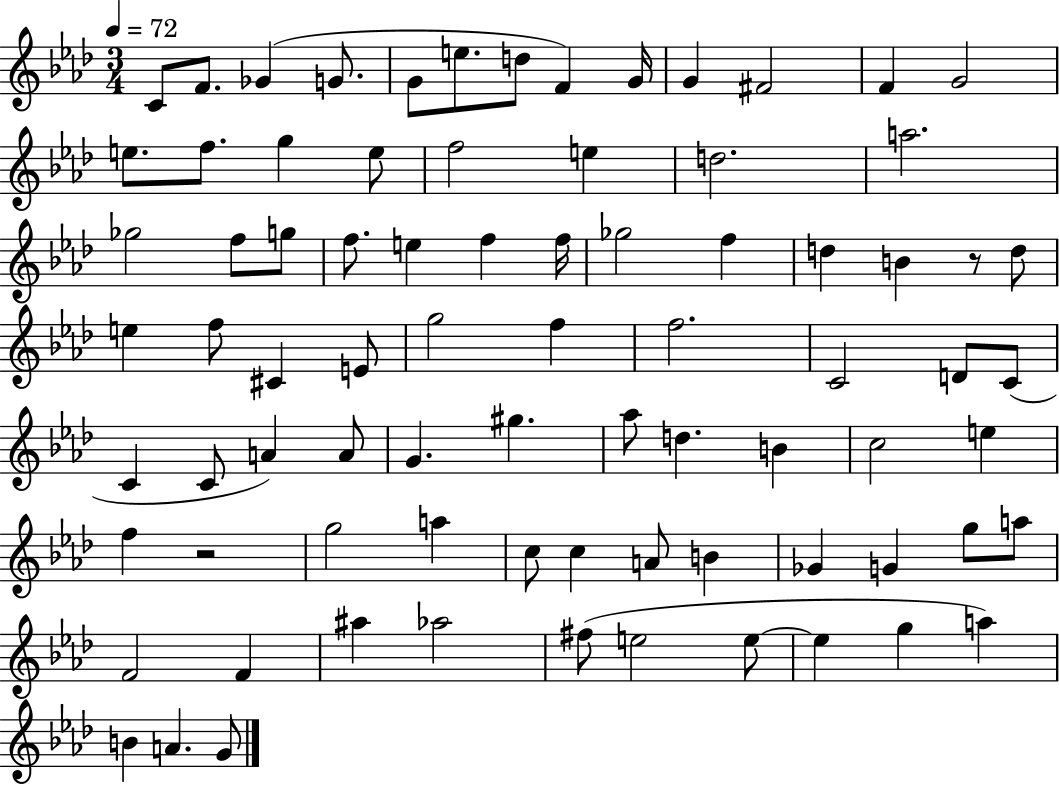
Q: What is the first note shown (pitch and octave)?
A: C4